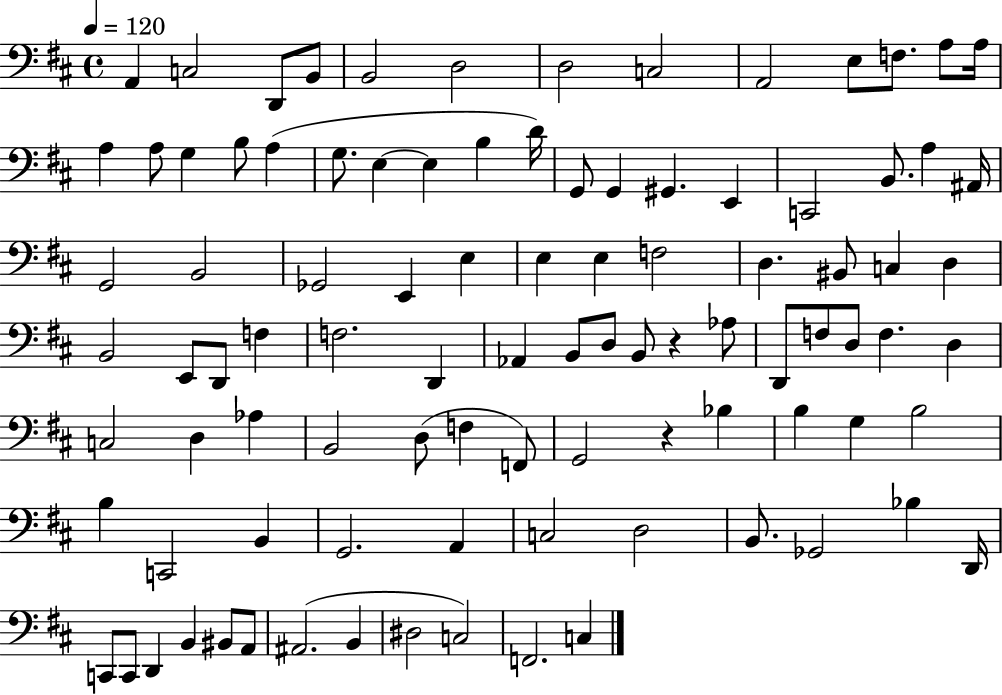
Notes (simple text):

A2/q C3/h D2/e B2/e B2/h D3/h D3/h C3/h A2/h E3/e F3/e. A3/e A3/s A3/q A3/e G3/q B3/e A3/q G3/e. E3/q E3/q B3/q D4/s G2/e G2/q G#2/q. E2/q C2/h B2/e. A3/q A#2/s G2/h B2/h Gb2/h E2/q E3/q E3/q E3/q F3/h D3/q. B#2/e C3/q D3/q B2/h E2/e D2/e F3/q F3/h. D2/q Ab2/q B2/e D3/e B2/e R/q Ab3/e D2/e F3/e D3/e F3/q. D3/q C3/h D3/q Ab3/q B2/h D3/e F3/q F2/e G2/h R/q Bb3/q B3/q G3/q B3/h B3/q C2/h B2/q G2/h. A2/q C3/h D3/h B2/e. Gb2/h Bb3/q D2/s C2/e C2/e D2/q B2/q B#2/e A2/e A#2/h. B2/q D#3/h C3/h F2/h. C3/q